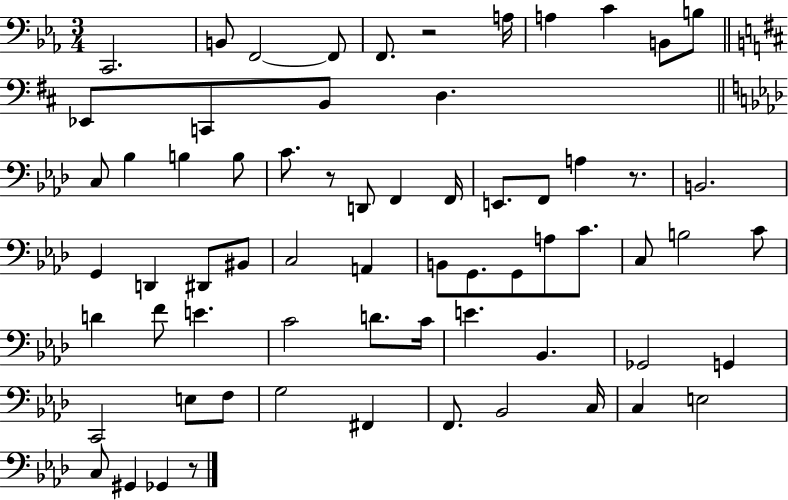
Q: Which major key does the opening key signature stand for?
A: Eb major